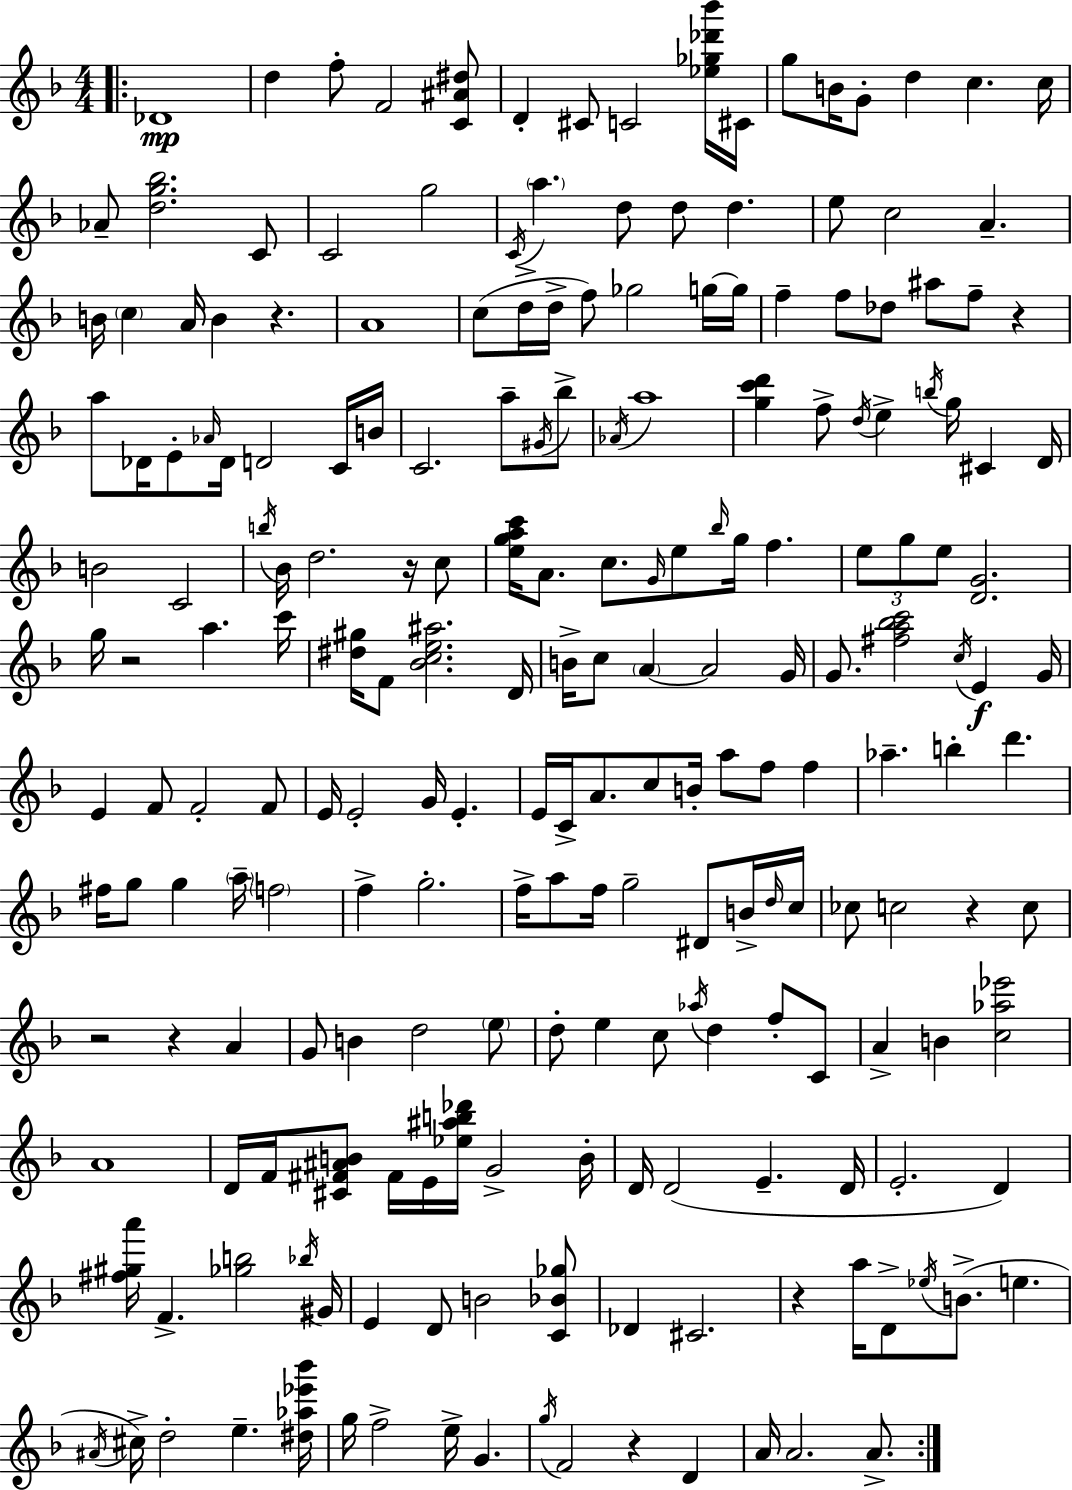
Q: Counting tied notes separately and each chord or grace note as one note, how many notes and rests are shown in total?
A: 210